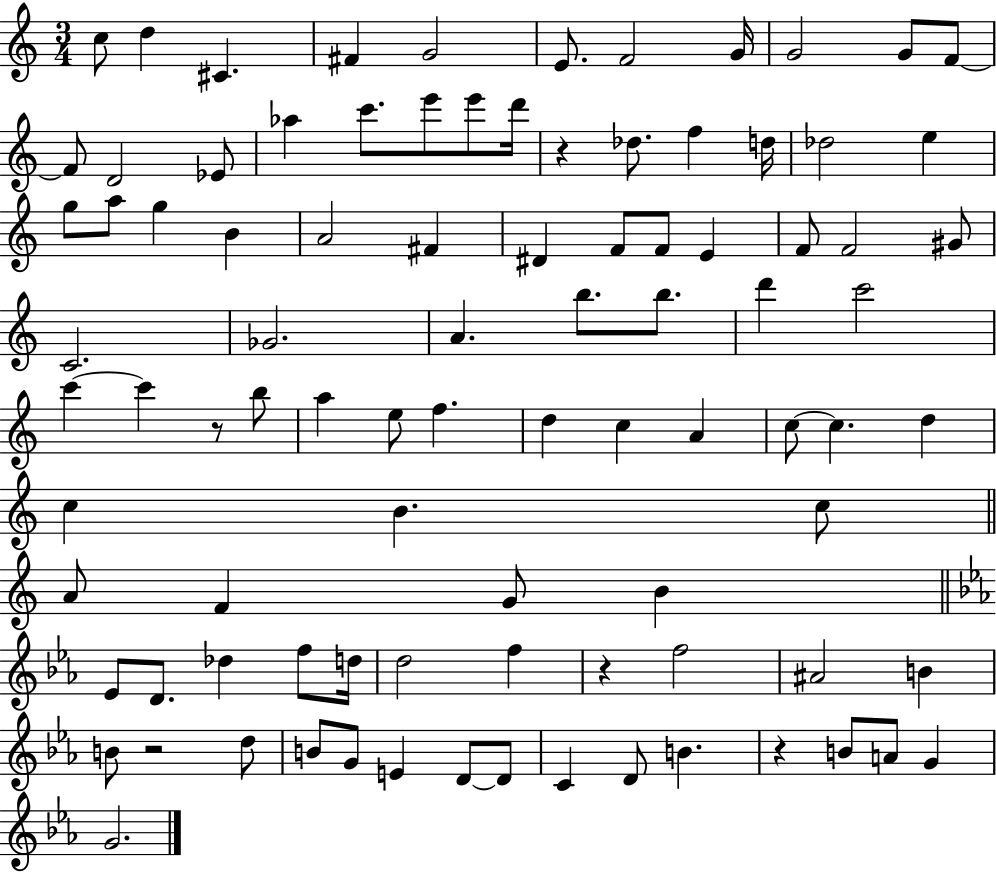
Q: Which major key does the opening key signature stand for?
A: C major